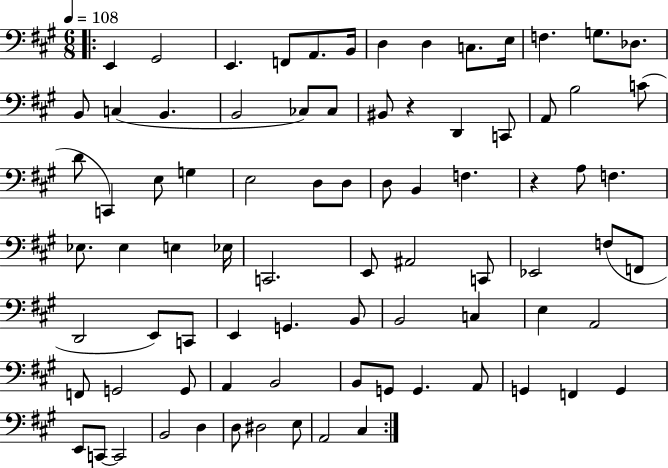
E2/q G#2/h E2/q. F2/e A2/e. B2/s D3/q D3/q C3/e. E3/s F3/q. G3/e. Db3/e. B2/e C3/q B2/q. B2/h Cb3/e Cb3/e B#2/e R/q D2/q C2/e A2/e B3/h C4/e D4/e C2/q E3/e G3/q E3/h D3/e D3/e D3/e B2/q F3/q. R/q A3/e F3/q. Eb3/e. Eb3/q E3/q Eb3/s C2/h. E2/e A#2/h C2/e Eb2/h F3/e F2/e D2/h E2/e C2/e E2/q G2/q. B2/e B2/h C3/q E3/q A2/h F2/e G2/h G2/e A2/q B2/h B2/e G2/e G2/q. A2/e G2/q F2/q G2/q E2/e C2/e C2/h B2/h D3/q D3/e D#3/h E3/e A2/h C#3/q